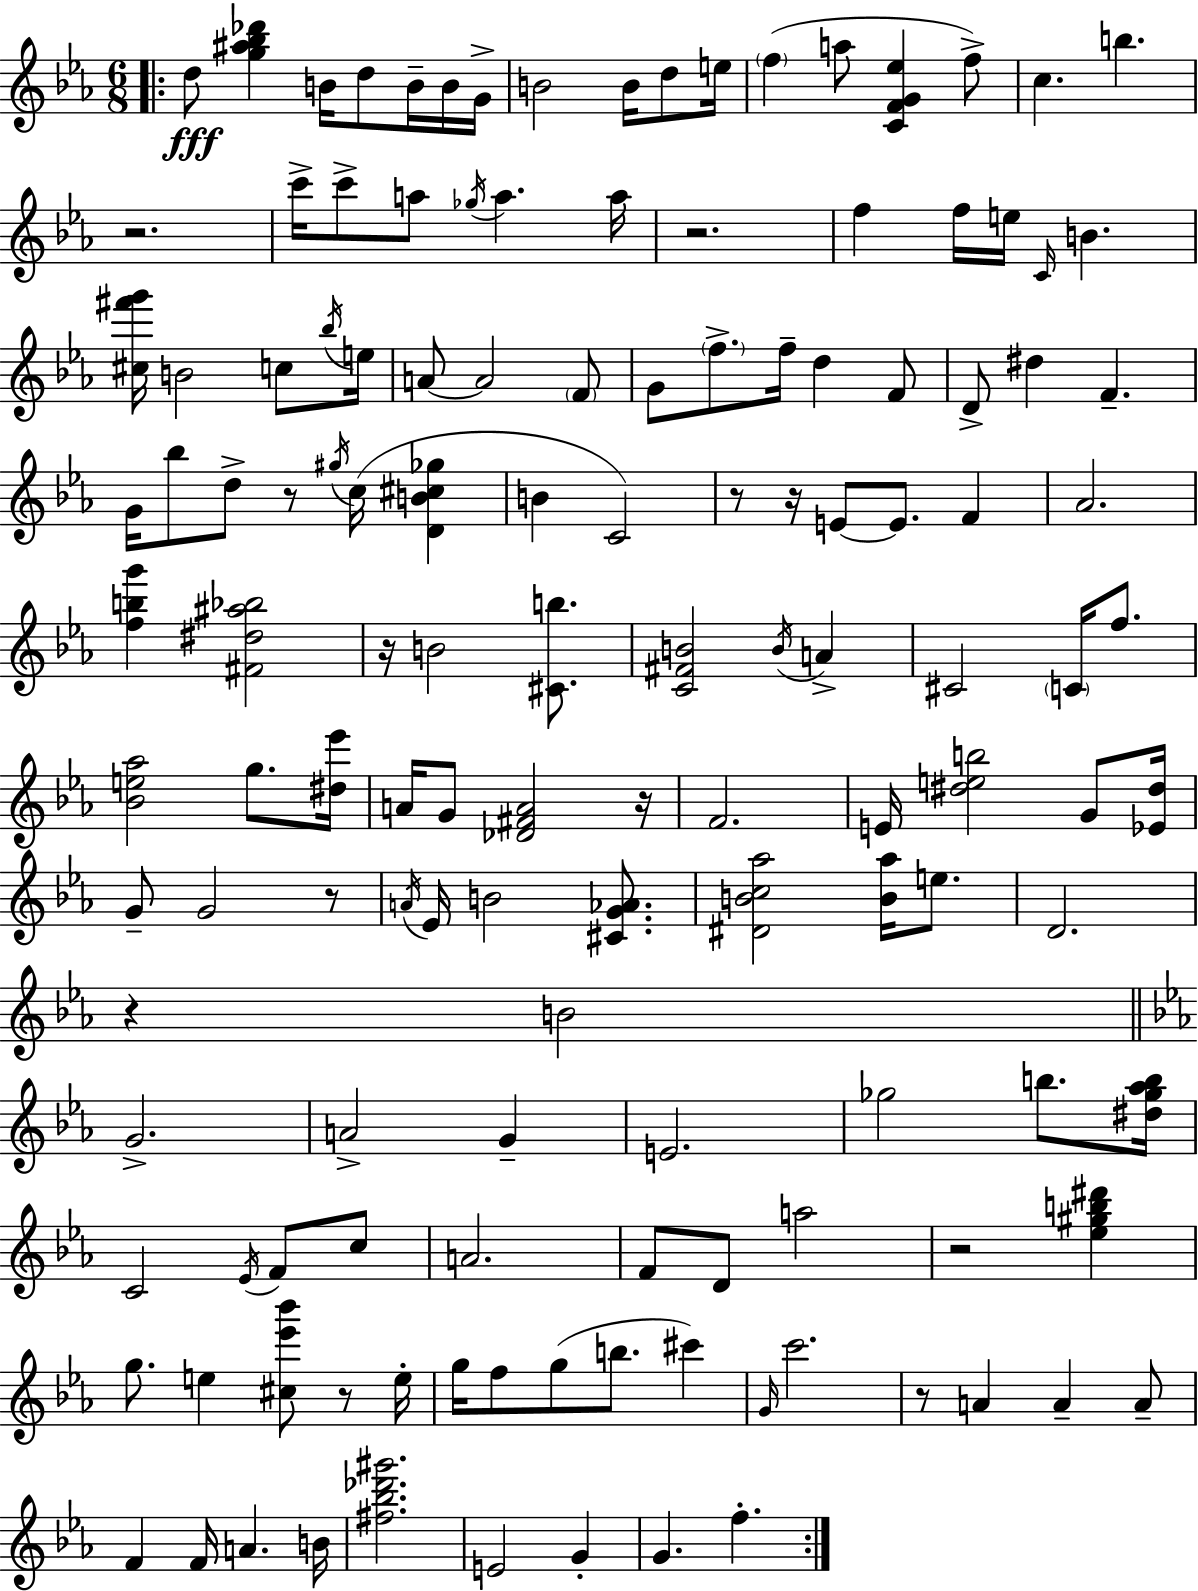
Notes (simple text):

D5/e [G5,A#5,Bb5,Db6]/q B4/s D5/e B4/s B4/s G4/s B4/h B4/s D5/e E5/s F5/q A5/e [C4,F4,G4,Eb5]/q F5/e C5/q. B5/q. R/h. C6/s C6/e A5/e {Gb5/s} A5/q. A5/s R/h. F5/q F5/s E5/s {C4/s} B4/q. [C#5,F#6,G6]/s B4/h C5/e {Bb5/s} E5/s A4/e A4/h F4/e G4/e F5/e. F5/s D5/q F4/e D4/e D#5/q F4/q. G4/s Bb5/e D5/e R/e {G#5/s} C5/s [D4,B4,C#5,Gb5]/q B4/q C4/h R/e R/s E4/e E4/e. F4/q Ab4/h. [F5,B5,G6]/q [F#4,D#5,A#5,Bb5]/h R/s B4/h [C#4,B5]/e. [C4,F#4,B4]/h {B4/s} A4/q C#4/h C4/s F5/e. [Bb4,E5,Ab5]/h G5/e. [D#5,Eb6]/s A4/s G4/e [Db4,F#4,A4]/h R/s F4/h. E4/s [D#5,E5,B5]/h G4/e [Eb4,D#5]/s G4/e G4/h R/e {A4/s} Eb4/s B4/h [C#4,G4,Ab4]/e. [D#4,B4,C5,Ab5]/h [B4,Ab5]/s E5/e. D4/h. R/q B4/h G4/h. A4/h G4/q E4/h. Gb5/h B5/e. [D#5,Gb5,Ab5,B5]/s C4/h {Eb4/s} F4/e C5/e A4/h. F4/e D4/e A5/h R/h [Eb5,G#5,B5,D#6]/q G5/e. E5/q [C#5,Eb6,Bb6]/e R/e E5/s G5/s F5/e G5/e B5/e. C#6/q {G4/s} C6/h. R/e A4/q A4/q A4/e F4/q F4/s A4/q. B4/s [F#5,Bb5,Db6,G#6]/h. E4/h G4/q G4/q. F5/q.